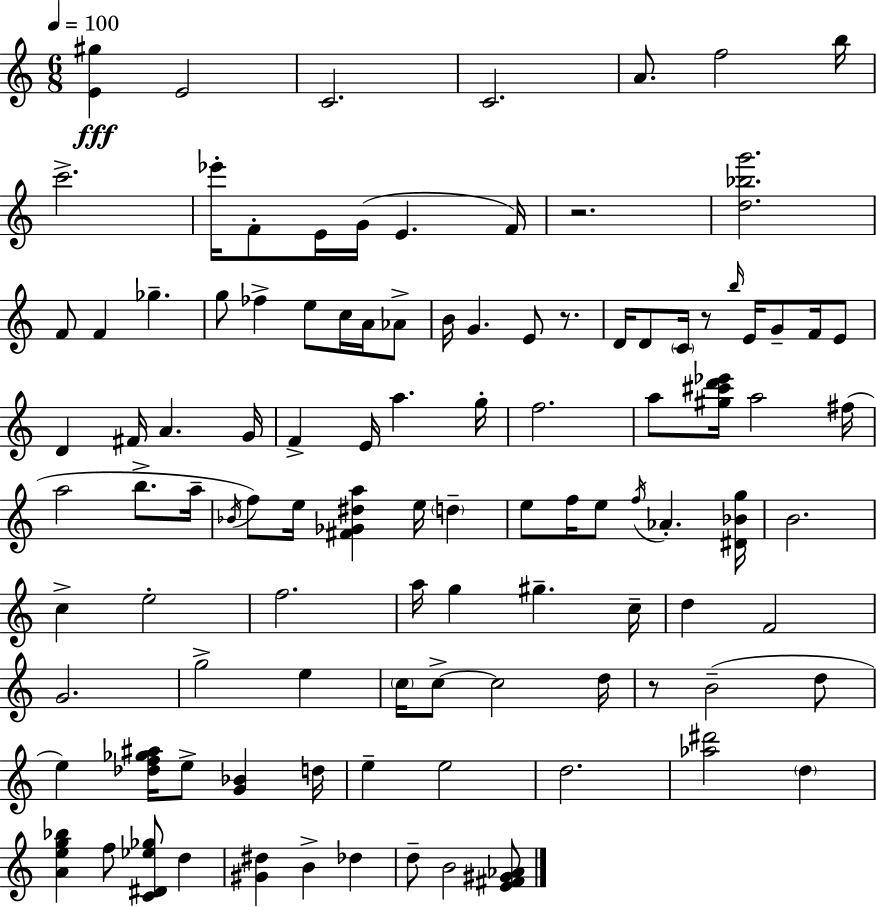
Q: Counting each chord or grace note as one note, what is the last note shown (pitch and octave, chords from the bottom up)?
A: [E4,F#4,G#4,Ab4]